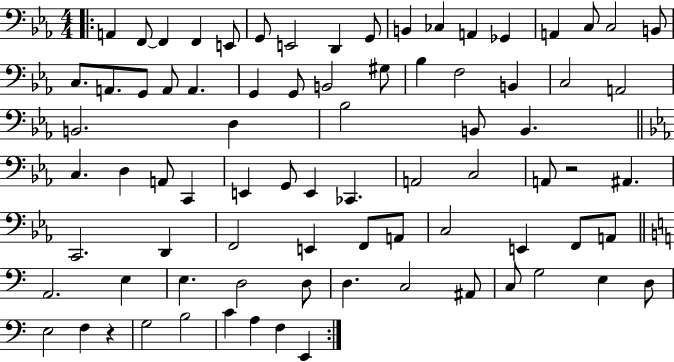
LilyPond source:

{
  \clef bass
  \numericTimeSignature
  \time 4/4
  \key ees \major
  \repeat volta 2 { \bar ".|:" a,4 f,8~ f,4 f,4 e,8 | g,8 e,2 d,4 g,8 | b,4 ces4 a,4 ges,4 | a,4 c8 c2 b,8 | \break c8. a,8. g,8 a,8 a,4. | g,4 g,8 b,2 gis8 | bes4 f2 b,4 | c2 a,2 | \break b,2. d4 | bes2 b,8 b,4. | \bar "||" \break \key c \minor c4. d4 a,8 c,4 | e,4 g,8 e,4 ces,4. | a,2 c2 | a,8 r2 ais,4. | \break c,2. d,4 | f,2 e,4 f,8 a,8 | c2 e,4 f,8 a,8 | \bar "||" \break \key c \major a,2. e4 | e4. d2 d8 | d4. c2 ais,8 | c8 g2 e4 d8 | \break e2 f4 r4 | g2 b2 | c'4 a4 f4 e,4 | }
}